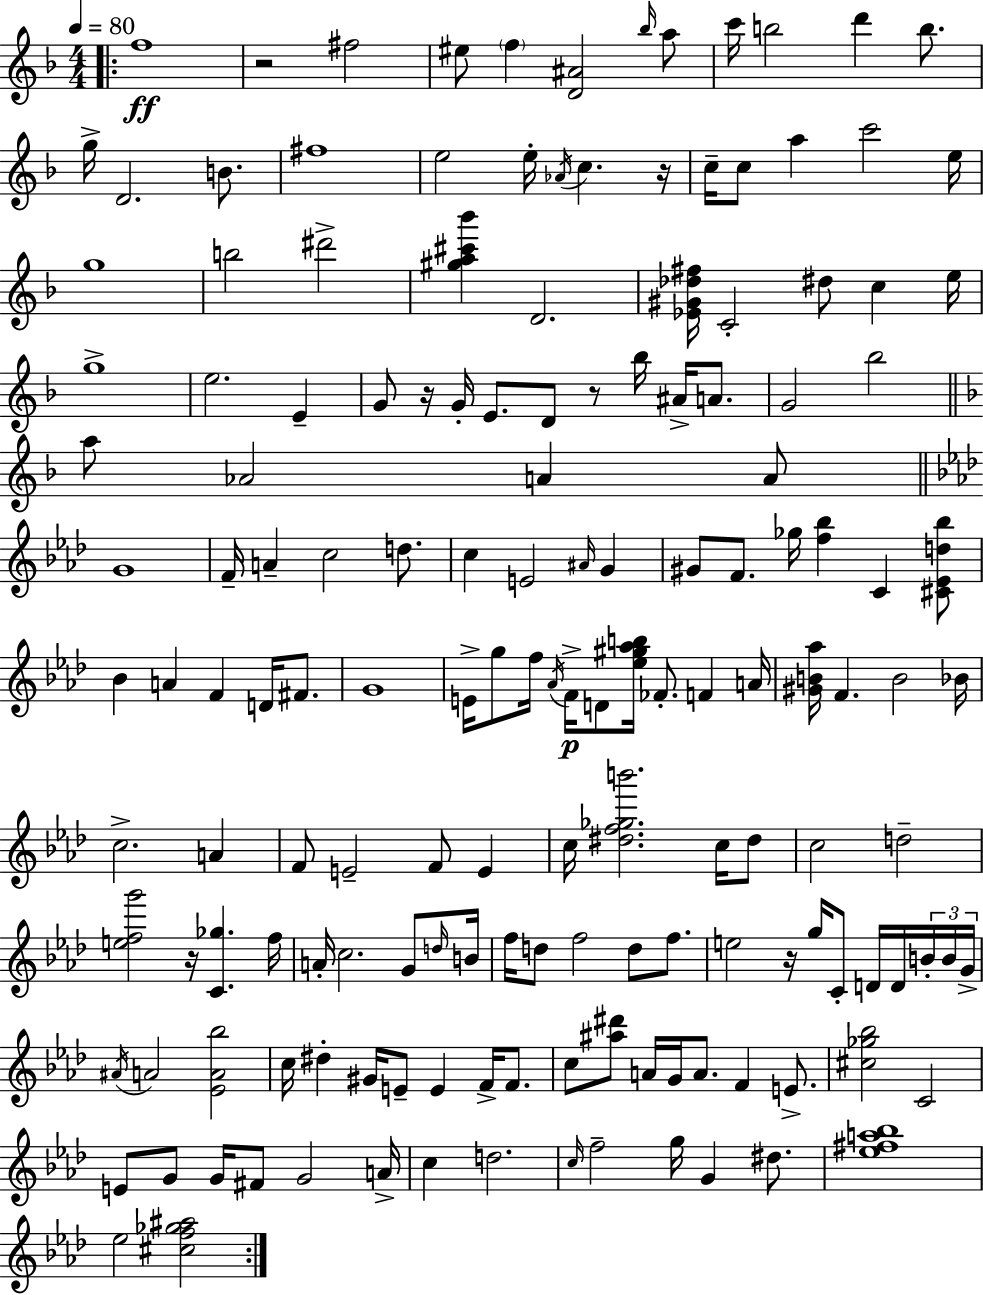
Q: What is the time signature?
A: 4/4